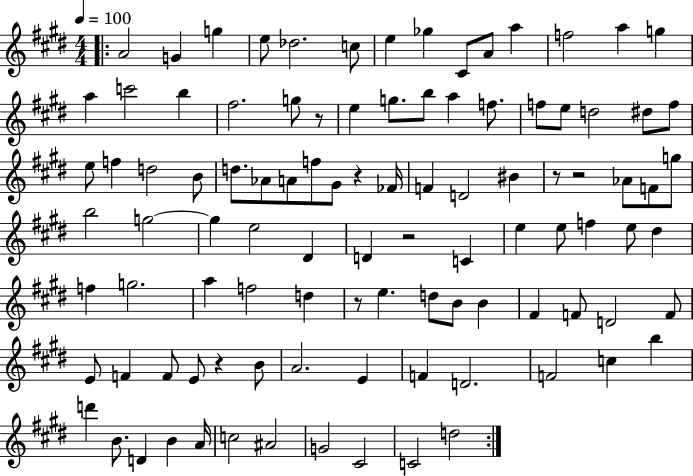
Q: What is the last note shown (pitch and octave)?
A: D5